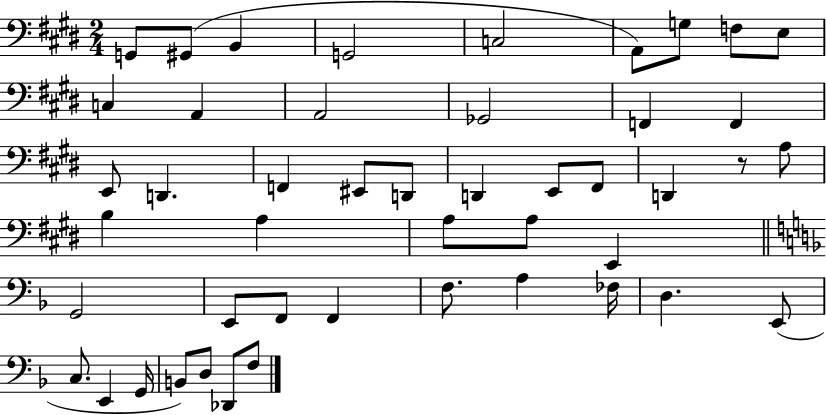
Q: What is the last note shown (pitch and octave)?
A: F3